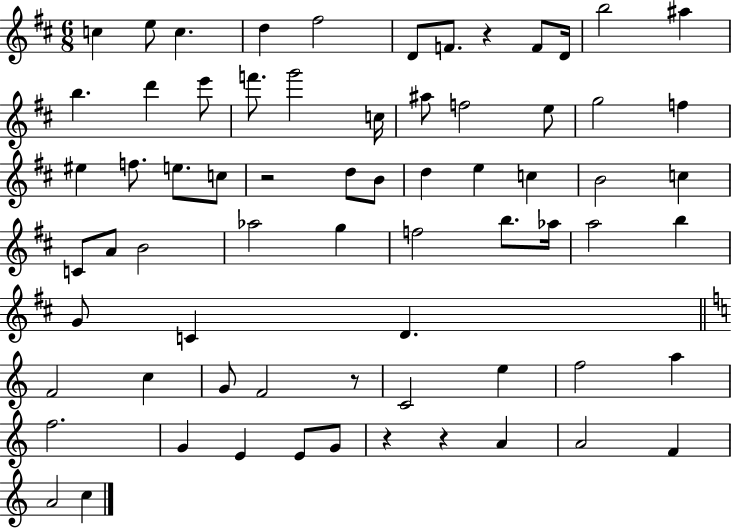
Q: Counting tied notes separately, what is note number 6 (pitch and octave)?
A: D4